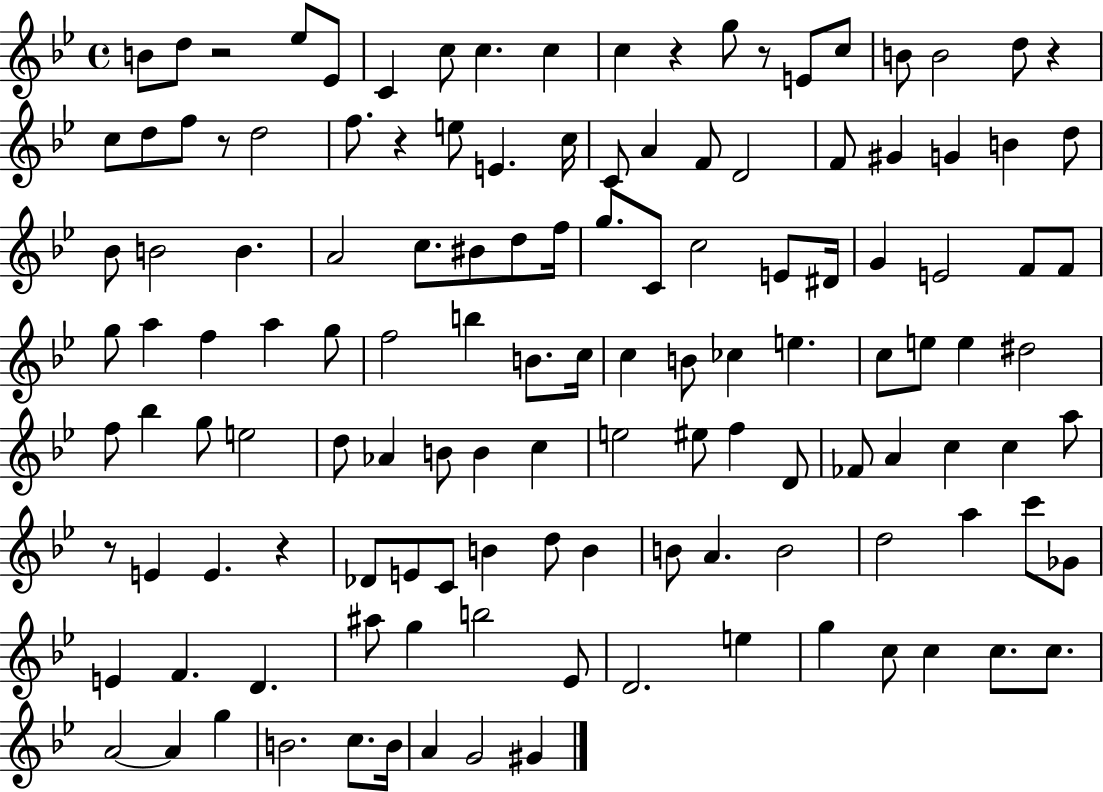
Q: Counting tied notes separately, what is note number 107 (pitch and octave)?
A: D4